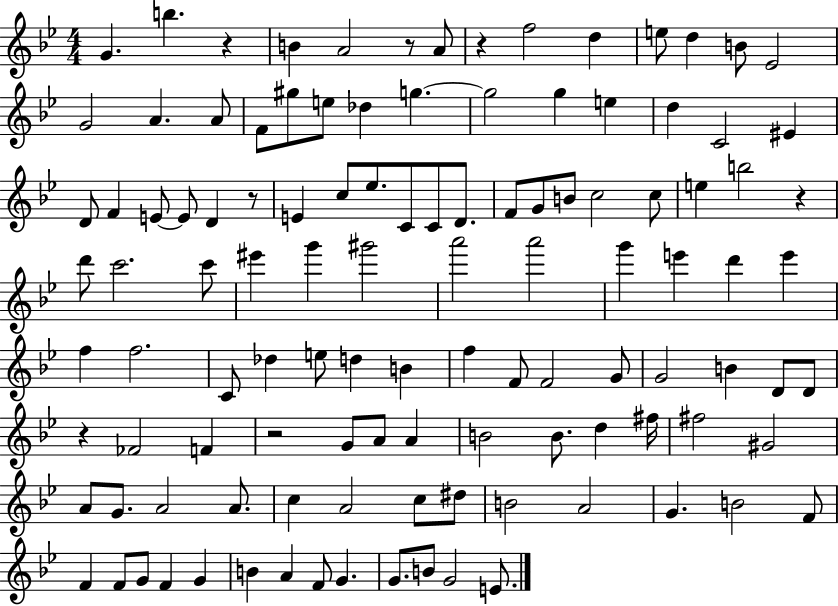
X:1
T:
M:4/4
L:1/8
K:Bb
G3 =b3 z2 | =B2 A4 z A | z2 f4 d2 | =e d2 =B _E4 |
G4 A3 A | F ^g =e _d2 =g3- | g4 g2 =e2 | d2 C4 ^E2 |
D F2 =E- =E D2 z | =E2 c _e3/2 C C D3/2 | F G =B c4 c | =e2 =b4 z2 |
d' c'6 c' | ^e'2 g'2 ^g'4 | a'4 a'4 | g'2 =e'2 d'2 =e'2 |
f2 f6 | C _d2 =e =d2 =B2 | f2 F F4 G | G4 =B2 D D |
z2 _F4 =F2 | z4 G A A2 | =B4 =B3/2 d2 ^f/2 | ^f4 ^G4 |
A G3/2 A4 A3/2 | c2 A4 c ^d | =B4 A4 | G3 =B4 F |
F2 F G F2 G2 | =B2 A2 F G3 | G3/2 =B G4 =E3/2 |]